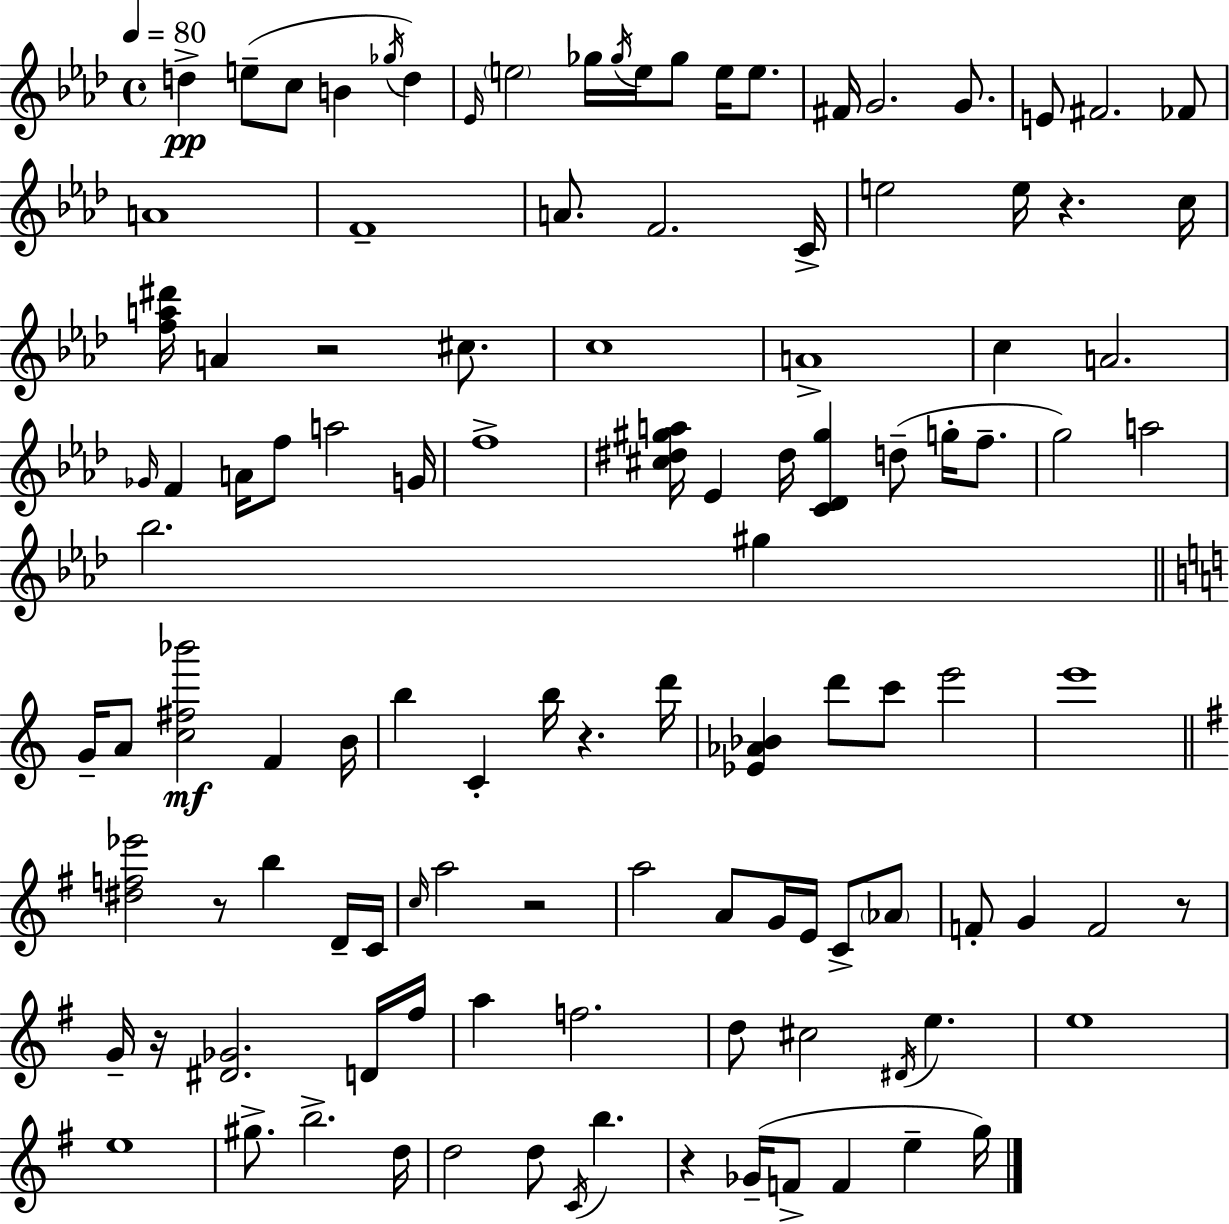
{
  \clef treble
  \time 4/4
  \defaultTimeSignature
  \key aes \major
  \tempo 4 = 80
  d''4->\pp e''8--( c''8 b'4 \acciaccatura { ges''16 }) d''4 | \grace { ees'16 } \parenthesize e''2 ges''16 \acciaccatura { ges''16 } e''16 ges''8 e''16 e''8. | fis'16 g'2. g'8. | e'8 fis'2. fes'8 | \break a'1 | f'1-- | a'8. f'2. c'16-> | e''2 e''16 r4. c''16 | \break <f'' a'' dis'''>16 a'4 r2 cis''8. | c''1 | a'1-> | c''4 a'2. | \break \grace { ges'16 } f'4 a'16 f''8 a''2 g'16 | f''1-> | <cis'' dis'' gis'' a''>16 ees'4 dis''16 <c' des' gis''>4 d''8--( g''16-. f''8.-- | g''2) a''2 | \break bes''2. gis''4 | \bar "||" \break \key c \major g'16-- a'8 <c'' fis'' bes'''>2\mf f'4 b'16 | b''4 c'4-. b''16 r4. d'''16 | <ees' aes' bes'>4 d'''8 c'''8 e'''2 | e'''1 | \break \bar "||" \break \key g \major <dis'' f'' ees'''>2 r8 b''4 d'16-- c'16 | \grace { c''16 } a''2 r2 | a''2 a'8 g'16 e'16 c'8-> \parenthesize aes'8 | f'8-. g'4 f'2 r8 | \break g'16-- r16 <dis' ges'>2. d'16 fis''16 | a''4 f''2. | d''8 cis''2 \acciaccatura { dis'16 } e''4. | e''1 | \break e''1 | gis''8.-> b''2.-> d''16 | d''2 d''8 \acciaccatura { c'16 } b''4. | r4 ges'16--( f'8-> f'4 e''4-- g''16) | \break \bar "|."
}